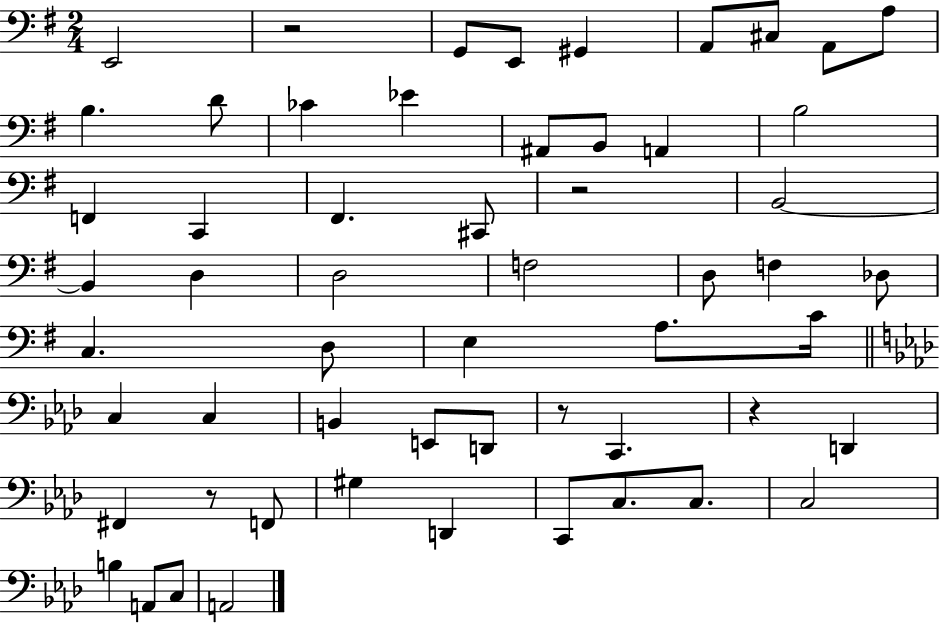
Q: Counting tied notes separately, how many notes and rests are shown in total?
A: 57